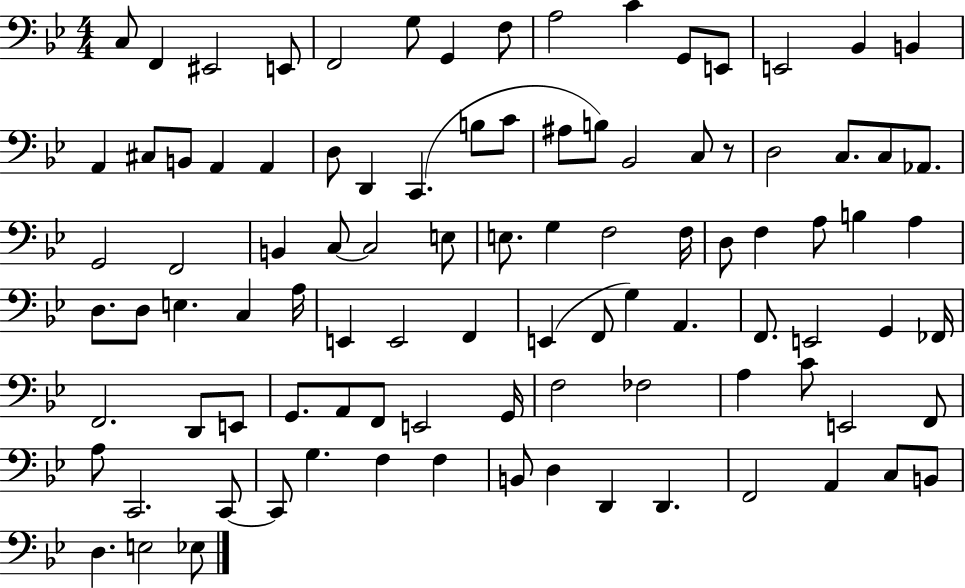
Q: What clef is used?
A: bass